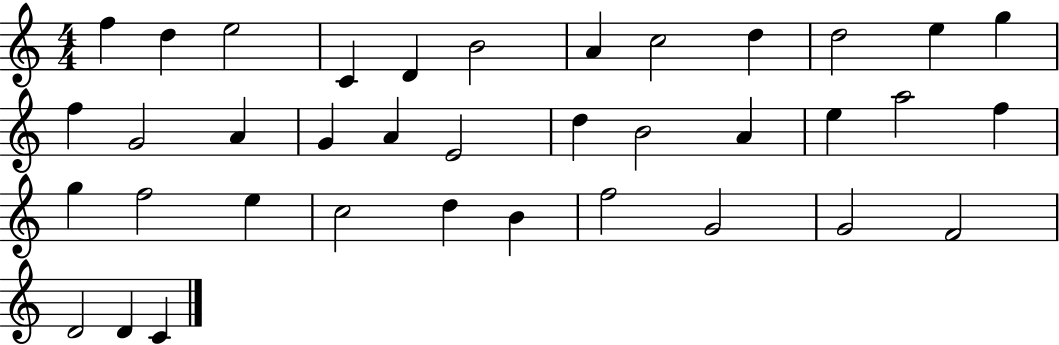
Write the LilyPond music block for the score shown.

{
  \clef treble
  \numericTimeSignature
  \time 4/4
  \key c \major
  f''4 d''4 e''2 | c'4 d'4 b'2 | a'4 c''2 d''4 | d''2 e''4 g''4 | \break f''4 g'2 a'4 | g'4 a'4 e'2 | d''4 b'2 a'4 | e''4 a''2 f''4 | \break g''4 f''2 e''4 | c''2 d''4 b'4 | f''2 g'2 | g'2 f'2 | \break d'2 d'4 c'4 | \bar "|."
}